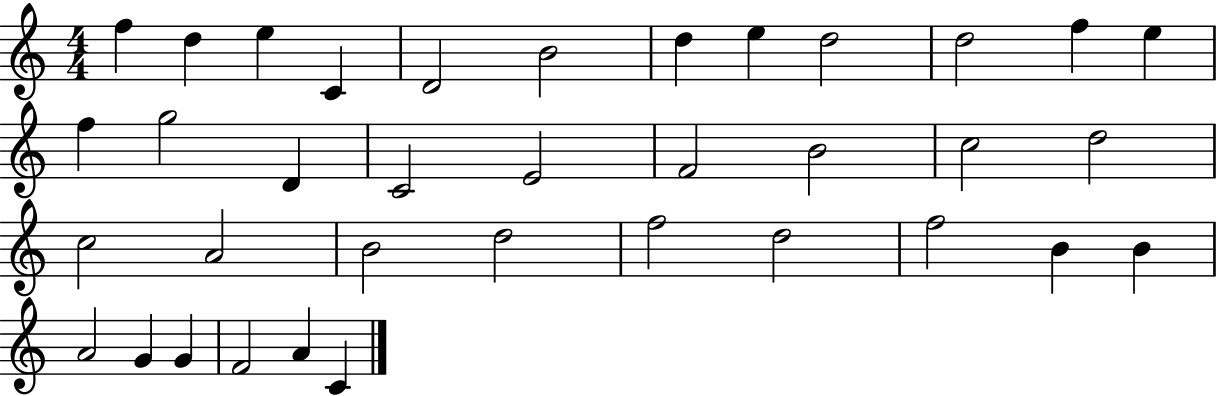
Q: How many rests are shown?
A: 0